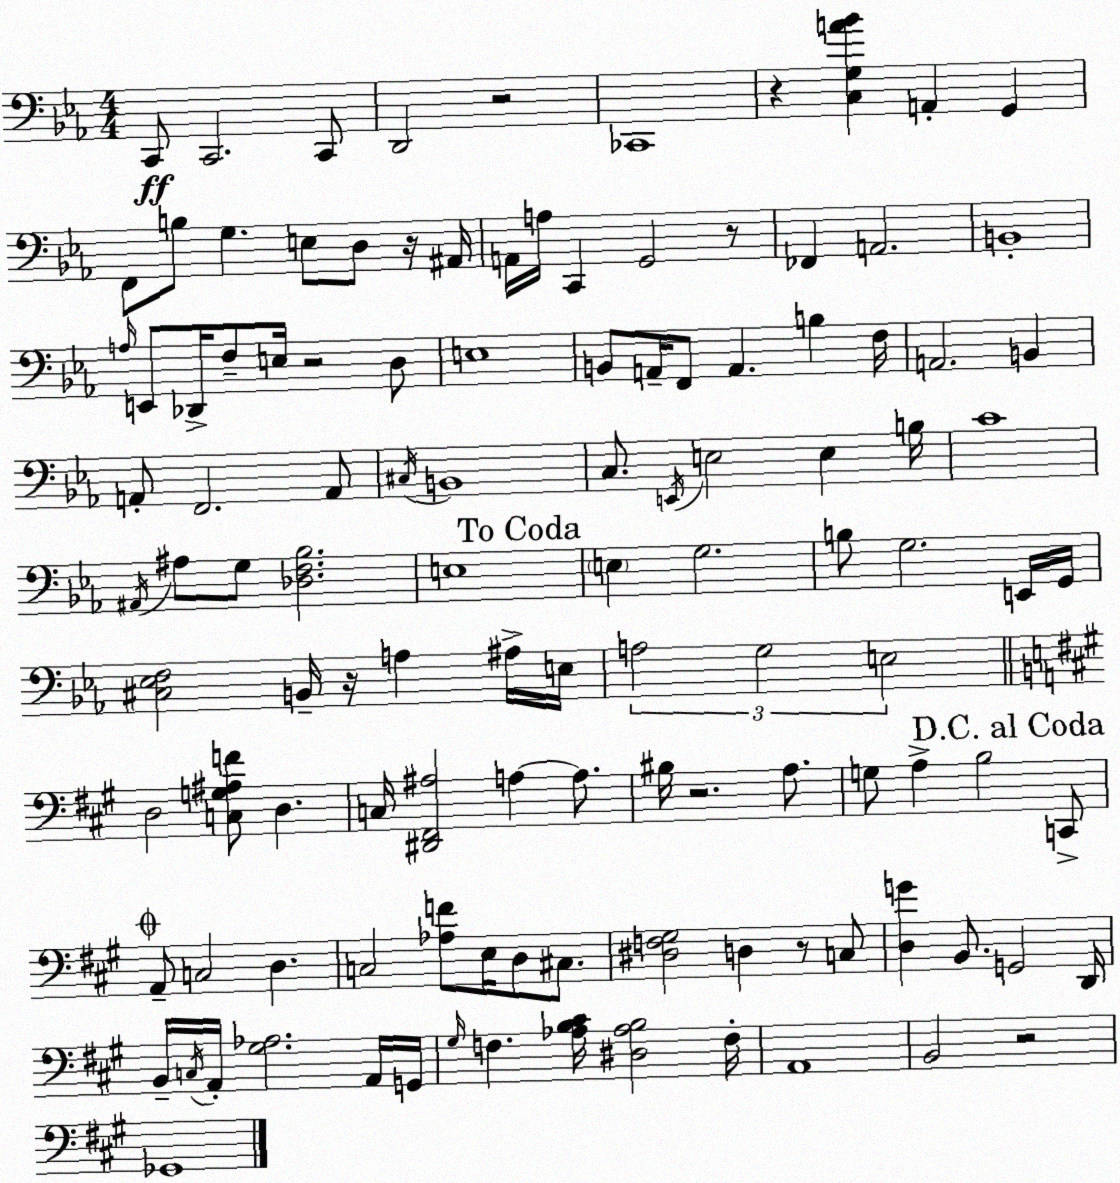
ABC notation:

X:1
T:
M:4/4
L:1/8
K:Cm clef=bass
!ff!C,, C,,6 C,, | D,,4 z4 | _C,,8 | z2 [C,G,=AB]2 .=A,,2 G,,2 |
F,, =B, G,3 =E, D, z/2 ^A,,/2 | =A,,/2 =A,/2 C,,2 G,,4 z | _F,,2 =A,,6 | .=B,,8 |
{=A,/2} =E,, !accent!_D,,/2 !tenuto!F, =E,/2 z4 =D, | =E,8 | =B,, !tenuto!=A,,/2 F,, =A,,3 =B,2 F,/2 | =A,,6 =B,,2 |
.=A,, F,,6 =A,, | {/^C,/2} =B,,8 | C,3/2 {/=E,,/2} =E,4 =E,2 =B,/2 | C8 |
{/^A,,/2} ^A, G, [_D,F,B,]6 | =E,8 "^To Coda"| =E,2 G,6 | =B, G,6 =E,,/2 G,,/2 |
[^C,E,F,]4 !tenuto!=B,,/2 z/2 =A,2 !accent!^A,/2 =E,/2 | (3=A,4 G,4 =E,4 ||
K:A clef=bass
D,4 [=C,=G,^A,=F] D,3 | =C,/2 [^D,,F,,^A,]4 =A,2- =A,3/2 | ^B,/2 z6 A,3/2 | =G, !accent!A,2 B,4 !accent!=C,, "^D.C. al Coda"|
!coda!!tenuto!A,, =C,4 D,3 | =C,4 [_A,=F] E,/2 D, ^C,3/2 | [^D,=F,G,]4 =D,2 z =C, | [D,=G]2 B,,3/2 =G,,4 D,,/2 |
!tenuto!B,,/2 {/=C,/2} .A,,/2 [G,_A,]6 =A,,/2 =G,,/2 | {G,/2} =F,3 [_A,B,C]/2 [^D,_A,B,]4 .=F,/2 | A,,8 | B,,4 z4 |
_G,,8 |]